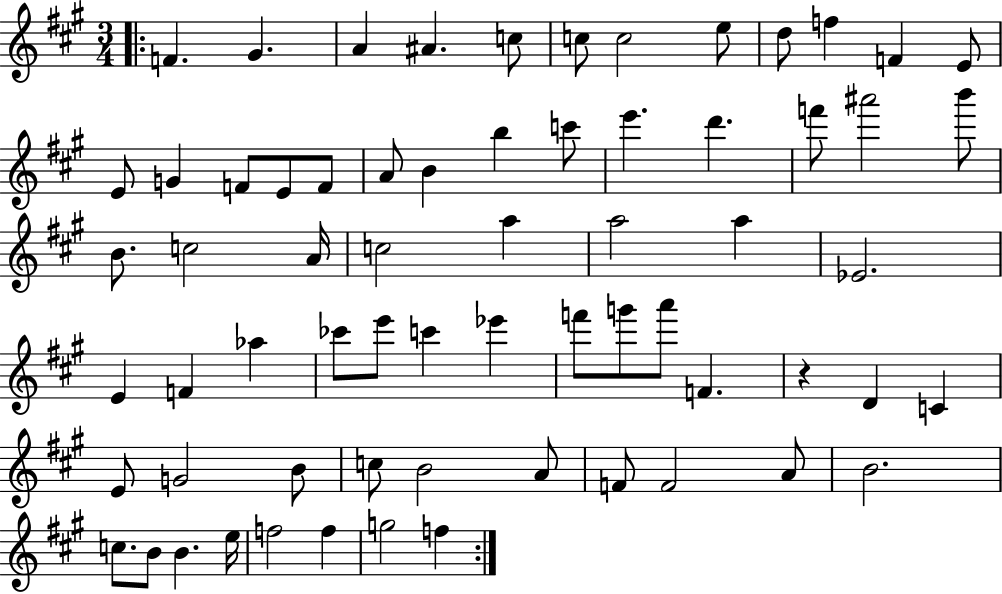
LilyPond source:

{
  \clef treble
  \numericTimeSignature
  \time 3/4
  \key a \major
  \repeat volta 2 { \bar ".|:" f'4. gis'4. | a'4 ais'4. c''8 | c''8 c''2 e''8 | d''8 f''4 f'4 e'8 | \break e'8 g'4 f'8 e'8 f'8 | a'8 b'4 b''4 c'''8 | e'''4. d'''4. | f'''8 ais'''2 b'''8 | \break b'8. c''2 a'16 | c''2 a''4 | a''2 a''4 | ees'2. | \break e'4 f'4 aes''4 | ces'''8 e'''8 c'''4 ees'''4 | f'''8 g'''8 a'''8 f'4. | r4 d'4 c'4 | \break e'8 g'2 b'8 | c''8 b'2 a'8 | f'8 f'2 a'8 | b'2. | \break c''8. b'8 b'4. e''16 | f''2 f''4 | g''2 f''4 | }
}